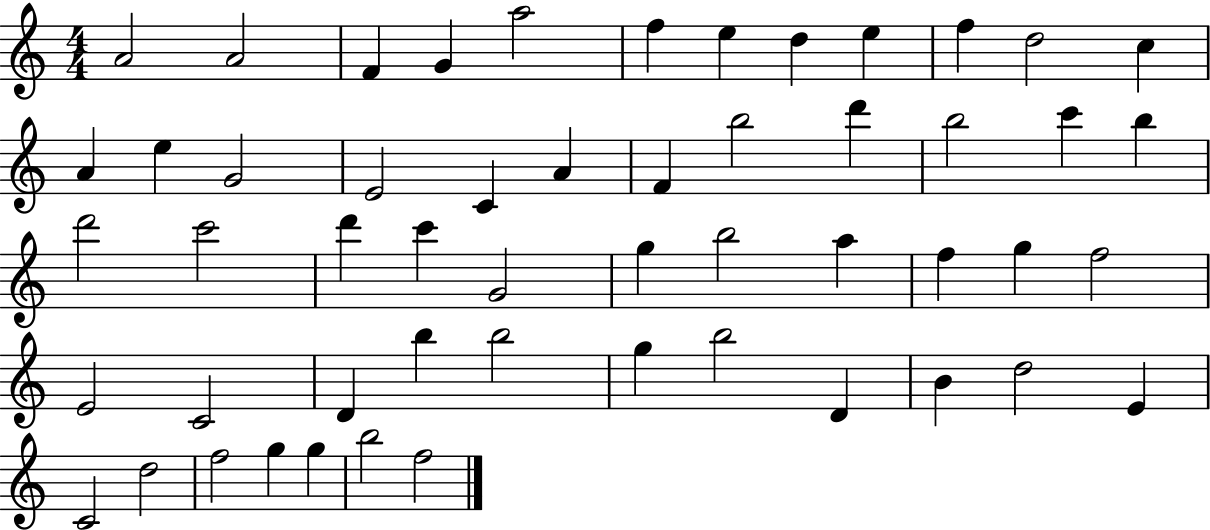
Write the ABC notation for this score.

X:1
T:
M:4/4
L:1/8
K:C
A4 A4 | F2 G2 a4 | f2 e2 d2 e2 | f2 d4 c2 |
A2 e2 G4 | E4 C2 A2 | F2 b4 d'2 | b4 c'2 b2 |
d'4 c'4 | d'2 c'2 G4 | g2 b4 a2 | f2 g2 f4 |
E4 C4 | D2 b2 b4 | g2 b4 D2 | B2 d4 E2 |
C4 d4 | f4 g2 g2 | b4 f4 |]